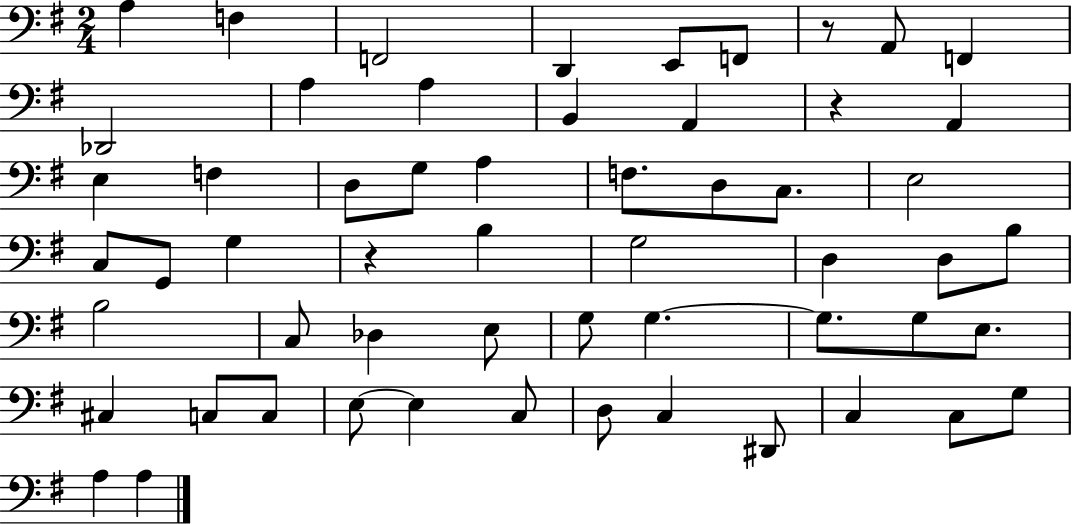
X:1
T:
M:2/4
L:1/8
K:G clef=bass
A,2 =F,2 | =F,,4 | D,,2 E,, =F,, | z A,, =F,,2 |
_D,,4 | A,2 A,2 | B,,2 A,,2 | z2 A,,2 |
E,2 =F,2 | D, G, A,2 | =F,3/2 D, C,3/2 | E,4 |
C, G,, G,2 | z2 B,2 | G,4 | D,2 D, B, |
B,4 | C, _D,2 E, | G, G,3- | G,3/2 G, E,3/2 |
^C,2 =C, =C, | E,- E,2 C, | D, C,2 ^D,, | C,2 C, G, |
A,2 A,2 |]